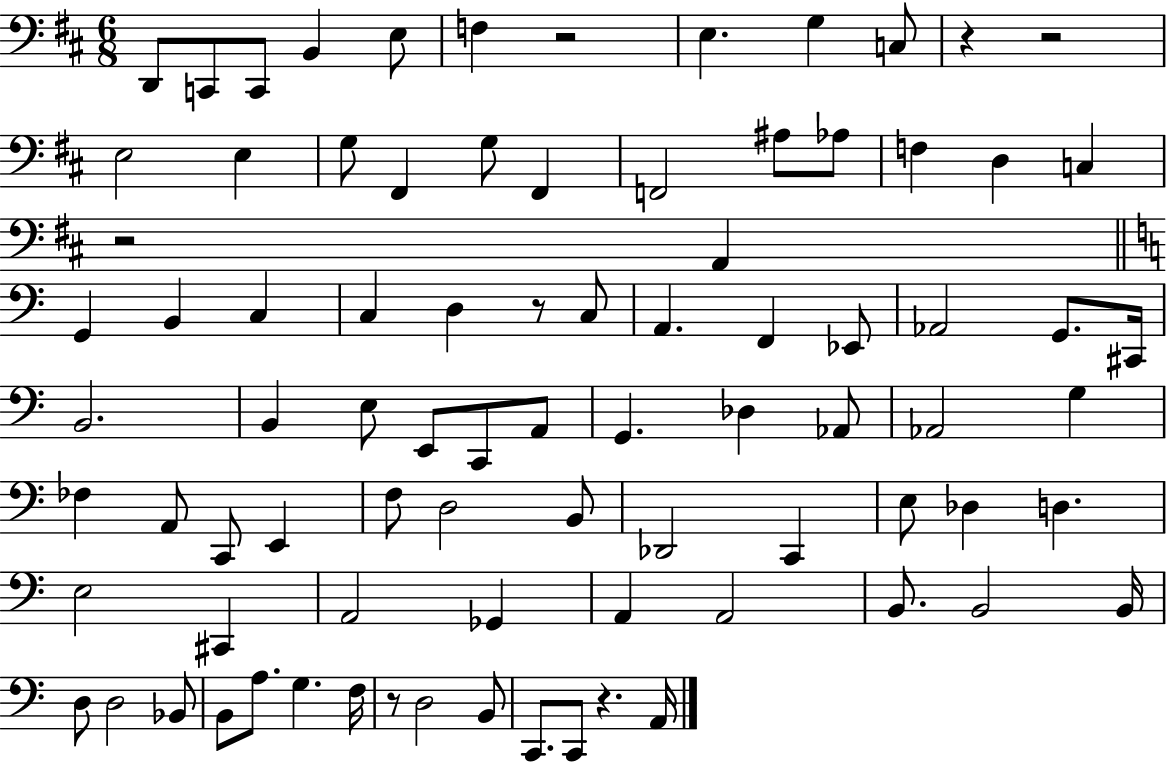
D2/e C2/e C2/e B2/q E3/e F3/q R/h E3/q. G3/q C3/e R/q R/h E3/h E3/q G3/e F#2/q G3/e F#2/q F2/h A#3/e Ab3/e F3/q D3/q C3/q R/h A2/q G2/q B2/q C3/q C3/q D3/q R/e C3/e A2/q. F2/q Eb2/e Ab2/h G2/e. C#2/s B2/h. B2/q E3/e E2/e C2/e A2/e G2/q. Db3/q Ab2/e Ab2/h G3/q Fb3/q A2/e C2/e E2/q F3/e D3/h B2/e Db2/h C2/q E3/e Db3/q D3/q. E3/h C#2/q A2/h Gb2/q A2/q A2/h B2/e. B2/h B2/s D3/e D3/h Bb2/e B2/e A3/e. G3/q. F3/s R/e D3/h B2/e C2/e. C2/e R/q. A2/s